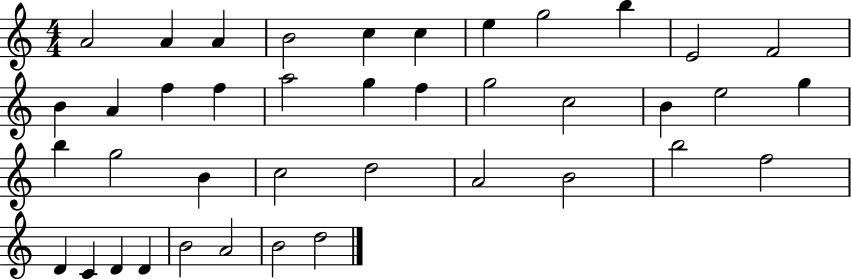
X:1
T:
M:4/4
L:1/8
K:C
A4 A2 A2 | B4 c2 c2 | e2 g4 b2 | E4 F4 |
B2 A2 f2 f2 | a4 g2 f2 | g4 c4 | B2 e4 g2 |
b2 g4 B2 | c4 d4 | A4 B4 | b4 f4 |
D2 C2 D2 D2 | B4 A4 | B4 d4 |]